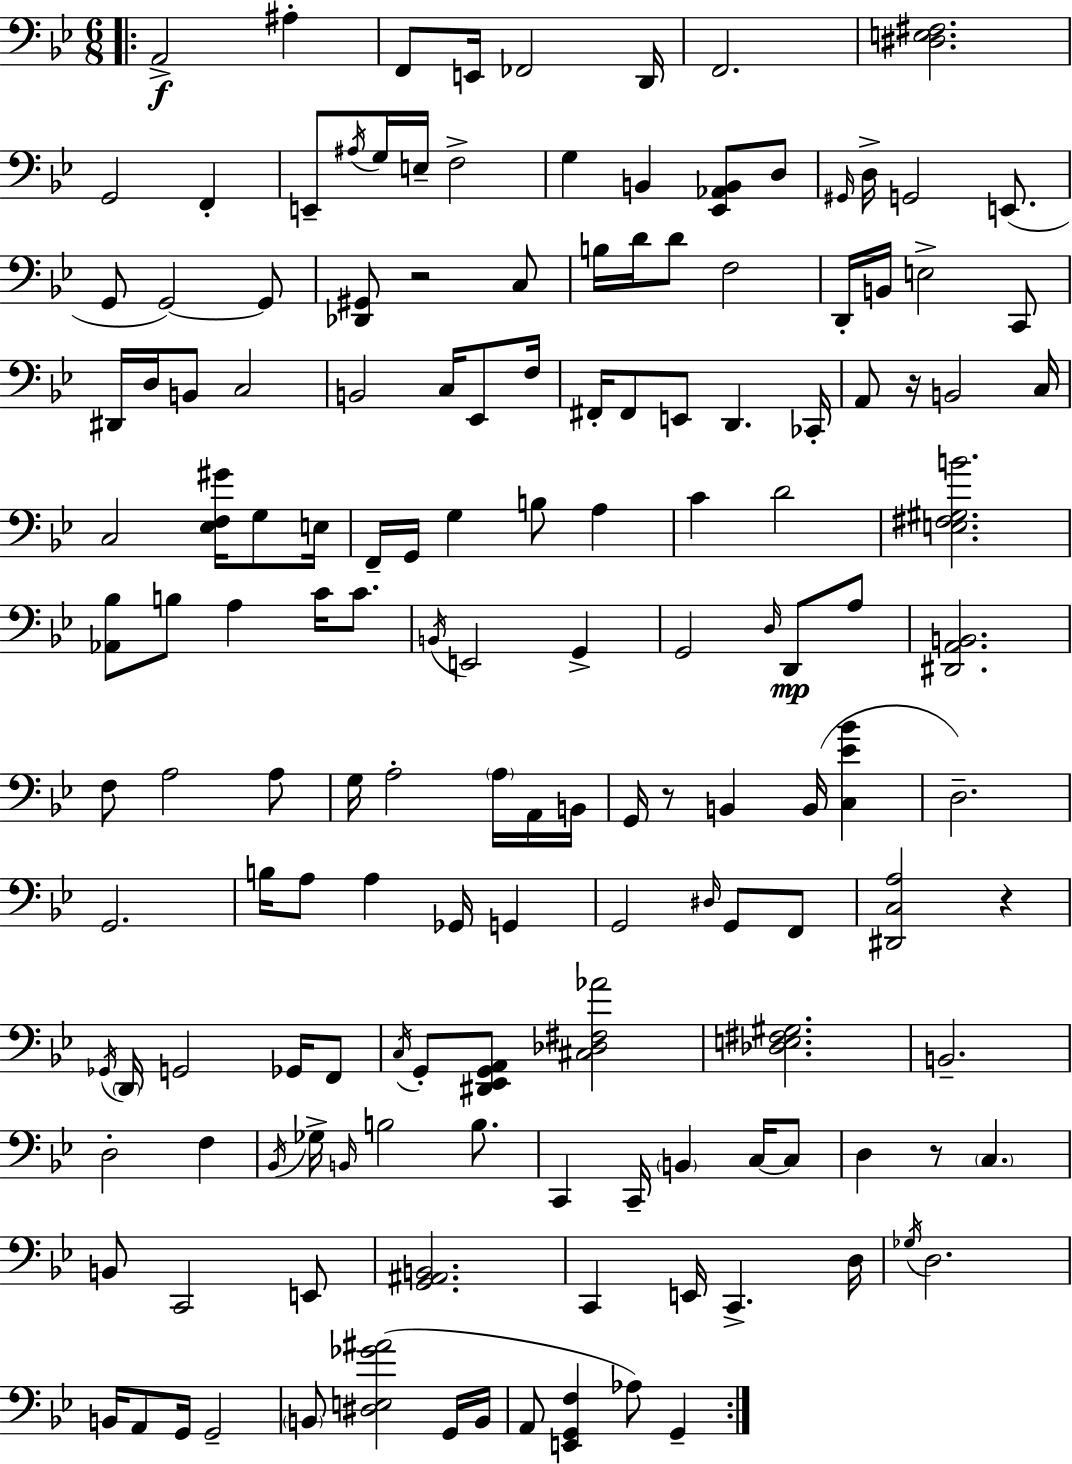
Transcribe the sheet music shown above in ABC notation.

X:1
T:
M:6/8
L:1/8
K:Bb clef=bass
|: !f!!accent!A,,4 .^A,2 | F,, =E,,/2 _F,,4 D,,/2 | F,,6 | [^D,=E,^F,]6 |
G,,4 .F,,2 | !tenuto!=E,, {/^A,/2} G,/2 !tenuto!=E,/2 !accent!F,4 | G,2 =B,,2 [E,,_A,,=B,,] D, | {^G,,/2} !accent!D,/2 =G,,4 (=E,,3/2 |
G,, G,,4-) G,, | [_D,,^G,,] z4 C, | =B,/2 D/2 D F,4 | .D,,/2 =B,,/2 !accent!=E,4 C,, |
^D,,/2 =D,/2 =B,, C,4 | =B,,4 C,/2 E,, F,/2 | .^F,,/2 ^F,, =E,, D,,3 ._C,,/2 | A,, z/2 =B,,4 C,/2 |
C,4 [E,F,^G]/2 =G, =E,/2 | !tenuto!F,,/2 G,,/2 G,2 =B, A,2 | C2 D4 | [=E,^F,^G,=B]6 |
[_A,,B,] =B, =A,2 C/2 C3/2 | {/=B,,/2} =E,,4 !accent!G,,2 | G,,4 {D,/2} !mp!D,, A, | [^D,,A,,=B,,]6 |
F, A,4 A, | G,/2 .A,4 A,/2 A,,/2 =B,,/2 | G,,/2 z =B,,2 (=B,,/2 [C,E_B]2 | !tenuto!D,6) |
G,,6 | =B,/2 A, A,2 _G,,/2 =G,,2 | G,,4 {^D,/2} G,, F,, | [^D,,C,A,]4 z2 |
{/_G,,/2} D,,/2 =G,,4 _G,,/2 F,, | {/C,/2} .G,, [^D,,E,,G,,A,,] [^C,_D,^F,_A]4 | [_D,=E,^F,^G,]6 | !tenuto!=B,,6 |
.D,4 F,2 | {/B,,/2} !accent!_G,/2 {=B,,/2} =B,4 =B,3/2 | C,,2 !tenuto!C,,/2 =B,,2 C,/2- C, | D,2 z C,3 |
=B,, C,,4 =E,, | [G,,^A,,=B,,]6 | C,,2 =E,,/2 !accent!C,,3 D,/2 | {/_G,/2} D,6 |
=B,,/2 A,, G,,/2 !tenuto!G,,4 | =B,, ([^D,=E,_G^A]4 =G,,/2 =B,,/2 | A,, [=E,,G,,F,]2 _A,) !tenuto!G,,2 :|